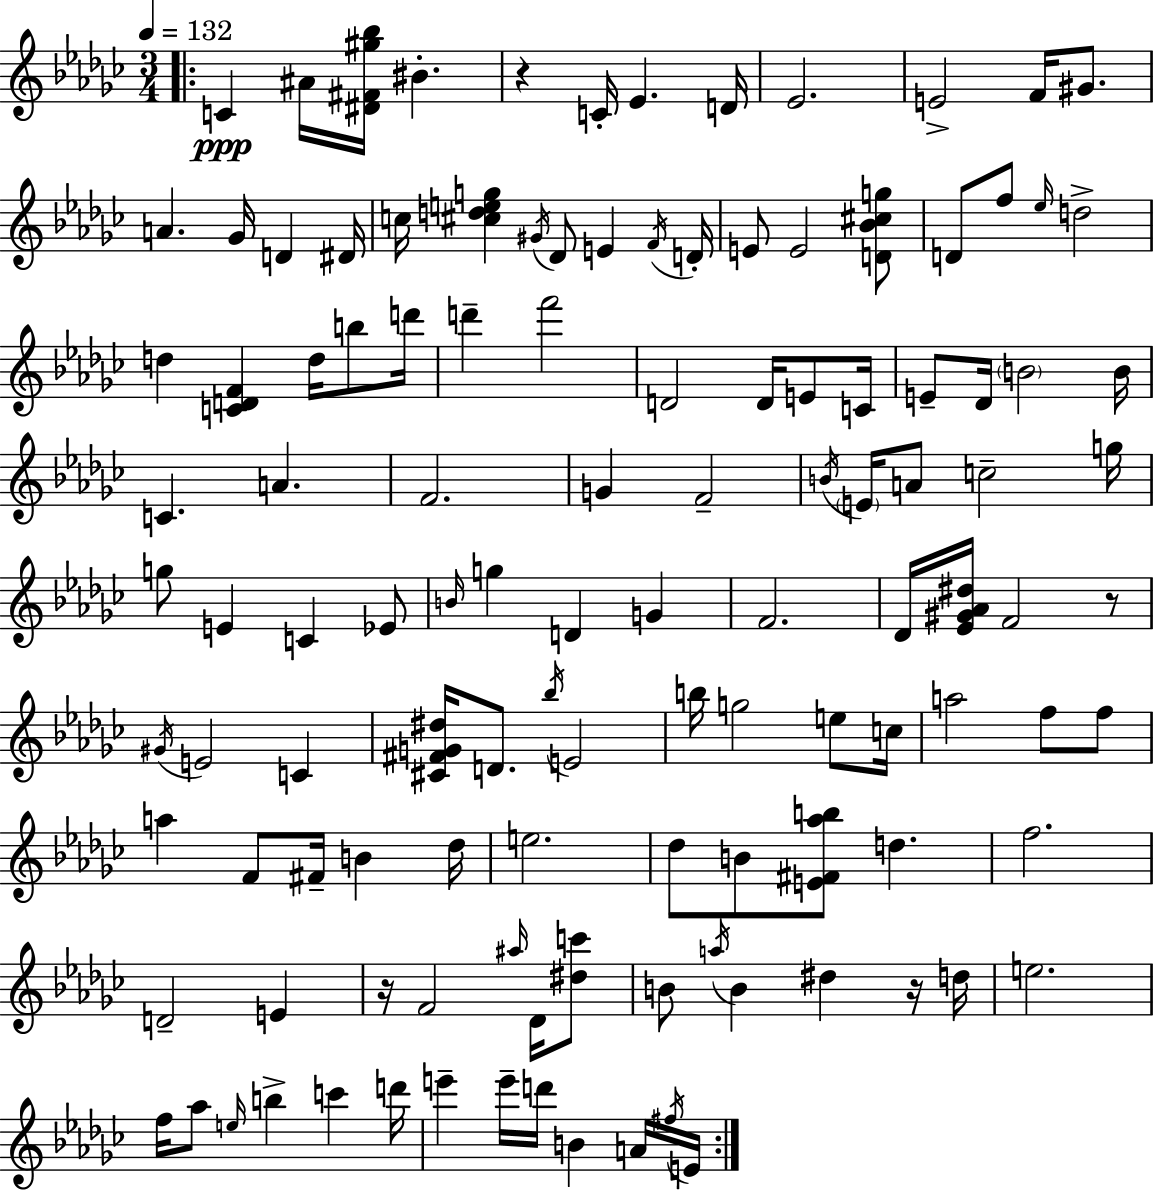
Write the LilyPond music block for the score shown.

{
  \clef treble
  \numericTimeSignature
  \time 3/4
  \key ees \minor
  \tempo 4 = 132
  \repeat volta 2 { \bar ".|:" c'4\ppp ais'16 <dis' fis' gis'' bes''>16 bis'4.-. | r4 c'16-. ees'4. d'16 | ees'2. | e'2-> f'16 gis'8. | \break a'4. ges'16 d'4 dis'16 | c''16 <cis'' d'' e'' g''>4 \acciaccatura { gis'16 } des'8 e'4 \acciaccatura { f'16 } d'16-. | e'8 e'2 <d' bes' cis'' g''>8 | d'8 f''8 \grace { ees''16 } d''2-> | \break d''4 <c' d' f'>4 d''16 b''8 d'''16 | d'''4-- f'''2 | d'2 d'16 e'8 c'16 | e'8-- des'16 \parenthesize b'2 b'16 | \break c'4. a'4. | f'2. | g'4 f'2-- | \acciaccatura { b'16 } \parenthesize e'16 a'8 c''2-- g''16 | \break g''8 e'4 c'4 ees'8 | \grace { b'16 } g''4 d'4 g'4 | f'2. | des'16 <ees' gis' aes' dis''>16 f'2 r8 | \break \acciaccatura { gis'16 } e'2 c'4 | <cis' fis' g' dis''>16 d'8. \acciaccatura { bes''16 } e'2 | b''16 g''2 e''8 c''16 | a''2 f''8 f''8 | \break a''4 f'8 fis'16-- b'4 des''16 | e''2. | des''8 b'8 <e' fis' aes'' b''>8 d''4. | f''2. | \break d'2-- e'4 | r16 f'2 \grace { ais''16 } des'16 <dis'' c'''>8 | b'8 \acciaccatura { a''16 } b'4 dis''4 r16 d''16 | e''2. | \break f''16 aes''8 \grace { e''16 } b''4-> c'''4 d'''16 | e'''4-- e'''16-- d'''16 b'4 a'16 \acciaccatura { fis''16 } e'16 | }
}